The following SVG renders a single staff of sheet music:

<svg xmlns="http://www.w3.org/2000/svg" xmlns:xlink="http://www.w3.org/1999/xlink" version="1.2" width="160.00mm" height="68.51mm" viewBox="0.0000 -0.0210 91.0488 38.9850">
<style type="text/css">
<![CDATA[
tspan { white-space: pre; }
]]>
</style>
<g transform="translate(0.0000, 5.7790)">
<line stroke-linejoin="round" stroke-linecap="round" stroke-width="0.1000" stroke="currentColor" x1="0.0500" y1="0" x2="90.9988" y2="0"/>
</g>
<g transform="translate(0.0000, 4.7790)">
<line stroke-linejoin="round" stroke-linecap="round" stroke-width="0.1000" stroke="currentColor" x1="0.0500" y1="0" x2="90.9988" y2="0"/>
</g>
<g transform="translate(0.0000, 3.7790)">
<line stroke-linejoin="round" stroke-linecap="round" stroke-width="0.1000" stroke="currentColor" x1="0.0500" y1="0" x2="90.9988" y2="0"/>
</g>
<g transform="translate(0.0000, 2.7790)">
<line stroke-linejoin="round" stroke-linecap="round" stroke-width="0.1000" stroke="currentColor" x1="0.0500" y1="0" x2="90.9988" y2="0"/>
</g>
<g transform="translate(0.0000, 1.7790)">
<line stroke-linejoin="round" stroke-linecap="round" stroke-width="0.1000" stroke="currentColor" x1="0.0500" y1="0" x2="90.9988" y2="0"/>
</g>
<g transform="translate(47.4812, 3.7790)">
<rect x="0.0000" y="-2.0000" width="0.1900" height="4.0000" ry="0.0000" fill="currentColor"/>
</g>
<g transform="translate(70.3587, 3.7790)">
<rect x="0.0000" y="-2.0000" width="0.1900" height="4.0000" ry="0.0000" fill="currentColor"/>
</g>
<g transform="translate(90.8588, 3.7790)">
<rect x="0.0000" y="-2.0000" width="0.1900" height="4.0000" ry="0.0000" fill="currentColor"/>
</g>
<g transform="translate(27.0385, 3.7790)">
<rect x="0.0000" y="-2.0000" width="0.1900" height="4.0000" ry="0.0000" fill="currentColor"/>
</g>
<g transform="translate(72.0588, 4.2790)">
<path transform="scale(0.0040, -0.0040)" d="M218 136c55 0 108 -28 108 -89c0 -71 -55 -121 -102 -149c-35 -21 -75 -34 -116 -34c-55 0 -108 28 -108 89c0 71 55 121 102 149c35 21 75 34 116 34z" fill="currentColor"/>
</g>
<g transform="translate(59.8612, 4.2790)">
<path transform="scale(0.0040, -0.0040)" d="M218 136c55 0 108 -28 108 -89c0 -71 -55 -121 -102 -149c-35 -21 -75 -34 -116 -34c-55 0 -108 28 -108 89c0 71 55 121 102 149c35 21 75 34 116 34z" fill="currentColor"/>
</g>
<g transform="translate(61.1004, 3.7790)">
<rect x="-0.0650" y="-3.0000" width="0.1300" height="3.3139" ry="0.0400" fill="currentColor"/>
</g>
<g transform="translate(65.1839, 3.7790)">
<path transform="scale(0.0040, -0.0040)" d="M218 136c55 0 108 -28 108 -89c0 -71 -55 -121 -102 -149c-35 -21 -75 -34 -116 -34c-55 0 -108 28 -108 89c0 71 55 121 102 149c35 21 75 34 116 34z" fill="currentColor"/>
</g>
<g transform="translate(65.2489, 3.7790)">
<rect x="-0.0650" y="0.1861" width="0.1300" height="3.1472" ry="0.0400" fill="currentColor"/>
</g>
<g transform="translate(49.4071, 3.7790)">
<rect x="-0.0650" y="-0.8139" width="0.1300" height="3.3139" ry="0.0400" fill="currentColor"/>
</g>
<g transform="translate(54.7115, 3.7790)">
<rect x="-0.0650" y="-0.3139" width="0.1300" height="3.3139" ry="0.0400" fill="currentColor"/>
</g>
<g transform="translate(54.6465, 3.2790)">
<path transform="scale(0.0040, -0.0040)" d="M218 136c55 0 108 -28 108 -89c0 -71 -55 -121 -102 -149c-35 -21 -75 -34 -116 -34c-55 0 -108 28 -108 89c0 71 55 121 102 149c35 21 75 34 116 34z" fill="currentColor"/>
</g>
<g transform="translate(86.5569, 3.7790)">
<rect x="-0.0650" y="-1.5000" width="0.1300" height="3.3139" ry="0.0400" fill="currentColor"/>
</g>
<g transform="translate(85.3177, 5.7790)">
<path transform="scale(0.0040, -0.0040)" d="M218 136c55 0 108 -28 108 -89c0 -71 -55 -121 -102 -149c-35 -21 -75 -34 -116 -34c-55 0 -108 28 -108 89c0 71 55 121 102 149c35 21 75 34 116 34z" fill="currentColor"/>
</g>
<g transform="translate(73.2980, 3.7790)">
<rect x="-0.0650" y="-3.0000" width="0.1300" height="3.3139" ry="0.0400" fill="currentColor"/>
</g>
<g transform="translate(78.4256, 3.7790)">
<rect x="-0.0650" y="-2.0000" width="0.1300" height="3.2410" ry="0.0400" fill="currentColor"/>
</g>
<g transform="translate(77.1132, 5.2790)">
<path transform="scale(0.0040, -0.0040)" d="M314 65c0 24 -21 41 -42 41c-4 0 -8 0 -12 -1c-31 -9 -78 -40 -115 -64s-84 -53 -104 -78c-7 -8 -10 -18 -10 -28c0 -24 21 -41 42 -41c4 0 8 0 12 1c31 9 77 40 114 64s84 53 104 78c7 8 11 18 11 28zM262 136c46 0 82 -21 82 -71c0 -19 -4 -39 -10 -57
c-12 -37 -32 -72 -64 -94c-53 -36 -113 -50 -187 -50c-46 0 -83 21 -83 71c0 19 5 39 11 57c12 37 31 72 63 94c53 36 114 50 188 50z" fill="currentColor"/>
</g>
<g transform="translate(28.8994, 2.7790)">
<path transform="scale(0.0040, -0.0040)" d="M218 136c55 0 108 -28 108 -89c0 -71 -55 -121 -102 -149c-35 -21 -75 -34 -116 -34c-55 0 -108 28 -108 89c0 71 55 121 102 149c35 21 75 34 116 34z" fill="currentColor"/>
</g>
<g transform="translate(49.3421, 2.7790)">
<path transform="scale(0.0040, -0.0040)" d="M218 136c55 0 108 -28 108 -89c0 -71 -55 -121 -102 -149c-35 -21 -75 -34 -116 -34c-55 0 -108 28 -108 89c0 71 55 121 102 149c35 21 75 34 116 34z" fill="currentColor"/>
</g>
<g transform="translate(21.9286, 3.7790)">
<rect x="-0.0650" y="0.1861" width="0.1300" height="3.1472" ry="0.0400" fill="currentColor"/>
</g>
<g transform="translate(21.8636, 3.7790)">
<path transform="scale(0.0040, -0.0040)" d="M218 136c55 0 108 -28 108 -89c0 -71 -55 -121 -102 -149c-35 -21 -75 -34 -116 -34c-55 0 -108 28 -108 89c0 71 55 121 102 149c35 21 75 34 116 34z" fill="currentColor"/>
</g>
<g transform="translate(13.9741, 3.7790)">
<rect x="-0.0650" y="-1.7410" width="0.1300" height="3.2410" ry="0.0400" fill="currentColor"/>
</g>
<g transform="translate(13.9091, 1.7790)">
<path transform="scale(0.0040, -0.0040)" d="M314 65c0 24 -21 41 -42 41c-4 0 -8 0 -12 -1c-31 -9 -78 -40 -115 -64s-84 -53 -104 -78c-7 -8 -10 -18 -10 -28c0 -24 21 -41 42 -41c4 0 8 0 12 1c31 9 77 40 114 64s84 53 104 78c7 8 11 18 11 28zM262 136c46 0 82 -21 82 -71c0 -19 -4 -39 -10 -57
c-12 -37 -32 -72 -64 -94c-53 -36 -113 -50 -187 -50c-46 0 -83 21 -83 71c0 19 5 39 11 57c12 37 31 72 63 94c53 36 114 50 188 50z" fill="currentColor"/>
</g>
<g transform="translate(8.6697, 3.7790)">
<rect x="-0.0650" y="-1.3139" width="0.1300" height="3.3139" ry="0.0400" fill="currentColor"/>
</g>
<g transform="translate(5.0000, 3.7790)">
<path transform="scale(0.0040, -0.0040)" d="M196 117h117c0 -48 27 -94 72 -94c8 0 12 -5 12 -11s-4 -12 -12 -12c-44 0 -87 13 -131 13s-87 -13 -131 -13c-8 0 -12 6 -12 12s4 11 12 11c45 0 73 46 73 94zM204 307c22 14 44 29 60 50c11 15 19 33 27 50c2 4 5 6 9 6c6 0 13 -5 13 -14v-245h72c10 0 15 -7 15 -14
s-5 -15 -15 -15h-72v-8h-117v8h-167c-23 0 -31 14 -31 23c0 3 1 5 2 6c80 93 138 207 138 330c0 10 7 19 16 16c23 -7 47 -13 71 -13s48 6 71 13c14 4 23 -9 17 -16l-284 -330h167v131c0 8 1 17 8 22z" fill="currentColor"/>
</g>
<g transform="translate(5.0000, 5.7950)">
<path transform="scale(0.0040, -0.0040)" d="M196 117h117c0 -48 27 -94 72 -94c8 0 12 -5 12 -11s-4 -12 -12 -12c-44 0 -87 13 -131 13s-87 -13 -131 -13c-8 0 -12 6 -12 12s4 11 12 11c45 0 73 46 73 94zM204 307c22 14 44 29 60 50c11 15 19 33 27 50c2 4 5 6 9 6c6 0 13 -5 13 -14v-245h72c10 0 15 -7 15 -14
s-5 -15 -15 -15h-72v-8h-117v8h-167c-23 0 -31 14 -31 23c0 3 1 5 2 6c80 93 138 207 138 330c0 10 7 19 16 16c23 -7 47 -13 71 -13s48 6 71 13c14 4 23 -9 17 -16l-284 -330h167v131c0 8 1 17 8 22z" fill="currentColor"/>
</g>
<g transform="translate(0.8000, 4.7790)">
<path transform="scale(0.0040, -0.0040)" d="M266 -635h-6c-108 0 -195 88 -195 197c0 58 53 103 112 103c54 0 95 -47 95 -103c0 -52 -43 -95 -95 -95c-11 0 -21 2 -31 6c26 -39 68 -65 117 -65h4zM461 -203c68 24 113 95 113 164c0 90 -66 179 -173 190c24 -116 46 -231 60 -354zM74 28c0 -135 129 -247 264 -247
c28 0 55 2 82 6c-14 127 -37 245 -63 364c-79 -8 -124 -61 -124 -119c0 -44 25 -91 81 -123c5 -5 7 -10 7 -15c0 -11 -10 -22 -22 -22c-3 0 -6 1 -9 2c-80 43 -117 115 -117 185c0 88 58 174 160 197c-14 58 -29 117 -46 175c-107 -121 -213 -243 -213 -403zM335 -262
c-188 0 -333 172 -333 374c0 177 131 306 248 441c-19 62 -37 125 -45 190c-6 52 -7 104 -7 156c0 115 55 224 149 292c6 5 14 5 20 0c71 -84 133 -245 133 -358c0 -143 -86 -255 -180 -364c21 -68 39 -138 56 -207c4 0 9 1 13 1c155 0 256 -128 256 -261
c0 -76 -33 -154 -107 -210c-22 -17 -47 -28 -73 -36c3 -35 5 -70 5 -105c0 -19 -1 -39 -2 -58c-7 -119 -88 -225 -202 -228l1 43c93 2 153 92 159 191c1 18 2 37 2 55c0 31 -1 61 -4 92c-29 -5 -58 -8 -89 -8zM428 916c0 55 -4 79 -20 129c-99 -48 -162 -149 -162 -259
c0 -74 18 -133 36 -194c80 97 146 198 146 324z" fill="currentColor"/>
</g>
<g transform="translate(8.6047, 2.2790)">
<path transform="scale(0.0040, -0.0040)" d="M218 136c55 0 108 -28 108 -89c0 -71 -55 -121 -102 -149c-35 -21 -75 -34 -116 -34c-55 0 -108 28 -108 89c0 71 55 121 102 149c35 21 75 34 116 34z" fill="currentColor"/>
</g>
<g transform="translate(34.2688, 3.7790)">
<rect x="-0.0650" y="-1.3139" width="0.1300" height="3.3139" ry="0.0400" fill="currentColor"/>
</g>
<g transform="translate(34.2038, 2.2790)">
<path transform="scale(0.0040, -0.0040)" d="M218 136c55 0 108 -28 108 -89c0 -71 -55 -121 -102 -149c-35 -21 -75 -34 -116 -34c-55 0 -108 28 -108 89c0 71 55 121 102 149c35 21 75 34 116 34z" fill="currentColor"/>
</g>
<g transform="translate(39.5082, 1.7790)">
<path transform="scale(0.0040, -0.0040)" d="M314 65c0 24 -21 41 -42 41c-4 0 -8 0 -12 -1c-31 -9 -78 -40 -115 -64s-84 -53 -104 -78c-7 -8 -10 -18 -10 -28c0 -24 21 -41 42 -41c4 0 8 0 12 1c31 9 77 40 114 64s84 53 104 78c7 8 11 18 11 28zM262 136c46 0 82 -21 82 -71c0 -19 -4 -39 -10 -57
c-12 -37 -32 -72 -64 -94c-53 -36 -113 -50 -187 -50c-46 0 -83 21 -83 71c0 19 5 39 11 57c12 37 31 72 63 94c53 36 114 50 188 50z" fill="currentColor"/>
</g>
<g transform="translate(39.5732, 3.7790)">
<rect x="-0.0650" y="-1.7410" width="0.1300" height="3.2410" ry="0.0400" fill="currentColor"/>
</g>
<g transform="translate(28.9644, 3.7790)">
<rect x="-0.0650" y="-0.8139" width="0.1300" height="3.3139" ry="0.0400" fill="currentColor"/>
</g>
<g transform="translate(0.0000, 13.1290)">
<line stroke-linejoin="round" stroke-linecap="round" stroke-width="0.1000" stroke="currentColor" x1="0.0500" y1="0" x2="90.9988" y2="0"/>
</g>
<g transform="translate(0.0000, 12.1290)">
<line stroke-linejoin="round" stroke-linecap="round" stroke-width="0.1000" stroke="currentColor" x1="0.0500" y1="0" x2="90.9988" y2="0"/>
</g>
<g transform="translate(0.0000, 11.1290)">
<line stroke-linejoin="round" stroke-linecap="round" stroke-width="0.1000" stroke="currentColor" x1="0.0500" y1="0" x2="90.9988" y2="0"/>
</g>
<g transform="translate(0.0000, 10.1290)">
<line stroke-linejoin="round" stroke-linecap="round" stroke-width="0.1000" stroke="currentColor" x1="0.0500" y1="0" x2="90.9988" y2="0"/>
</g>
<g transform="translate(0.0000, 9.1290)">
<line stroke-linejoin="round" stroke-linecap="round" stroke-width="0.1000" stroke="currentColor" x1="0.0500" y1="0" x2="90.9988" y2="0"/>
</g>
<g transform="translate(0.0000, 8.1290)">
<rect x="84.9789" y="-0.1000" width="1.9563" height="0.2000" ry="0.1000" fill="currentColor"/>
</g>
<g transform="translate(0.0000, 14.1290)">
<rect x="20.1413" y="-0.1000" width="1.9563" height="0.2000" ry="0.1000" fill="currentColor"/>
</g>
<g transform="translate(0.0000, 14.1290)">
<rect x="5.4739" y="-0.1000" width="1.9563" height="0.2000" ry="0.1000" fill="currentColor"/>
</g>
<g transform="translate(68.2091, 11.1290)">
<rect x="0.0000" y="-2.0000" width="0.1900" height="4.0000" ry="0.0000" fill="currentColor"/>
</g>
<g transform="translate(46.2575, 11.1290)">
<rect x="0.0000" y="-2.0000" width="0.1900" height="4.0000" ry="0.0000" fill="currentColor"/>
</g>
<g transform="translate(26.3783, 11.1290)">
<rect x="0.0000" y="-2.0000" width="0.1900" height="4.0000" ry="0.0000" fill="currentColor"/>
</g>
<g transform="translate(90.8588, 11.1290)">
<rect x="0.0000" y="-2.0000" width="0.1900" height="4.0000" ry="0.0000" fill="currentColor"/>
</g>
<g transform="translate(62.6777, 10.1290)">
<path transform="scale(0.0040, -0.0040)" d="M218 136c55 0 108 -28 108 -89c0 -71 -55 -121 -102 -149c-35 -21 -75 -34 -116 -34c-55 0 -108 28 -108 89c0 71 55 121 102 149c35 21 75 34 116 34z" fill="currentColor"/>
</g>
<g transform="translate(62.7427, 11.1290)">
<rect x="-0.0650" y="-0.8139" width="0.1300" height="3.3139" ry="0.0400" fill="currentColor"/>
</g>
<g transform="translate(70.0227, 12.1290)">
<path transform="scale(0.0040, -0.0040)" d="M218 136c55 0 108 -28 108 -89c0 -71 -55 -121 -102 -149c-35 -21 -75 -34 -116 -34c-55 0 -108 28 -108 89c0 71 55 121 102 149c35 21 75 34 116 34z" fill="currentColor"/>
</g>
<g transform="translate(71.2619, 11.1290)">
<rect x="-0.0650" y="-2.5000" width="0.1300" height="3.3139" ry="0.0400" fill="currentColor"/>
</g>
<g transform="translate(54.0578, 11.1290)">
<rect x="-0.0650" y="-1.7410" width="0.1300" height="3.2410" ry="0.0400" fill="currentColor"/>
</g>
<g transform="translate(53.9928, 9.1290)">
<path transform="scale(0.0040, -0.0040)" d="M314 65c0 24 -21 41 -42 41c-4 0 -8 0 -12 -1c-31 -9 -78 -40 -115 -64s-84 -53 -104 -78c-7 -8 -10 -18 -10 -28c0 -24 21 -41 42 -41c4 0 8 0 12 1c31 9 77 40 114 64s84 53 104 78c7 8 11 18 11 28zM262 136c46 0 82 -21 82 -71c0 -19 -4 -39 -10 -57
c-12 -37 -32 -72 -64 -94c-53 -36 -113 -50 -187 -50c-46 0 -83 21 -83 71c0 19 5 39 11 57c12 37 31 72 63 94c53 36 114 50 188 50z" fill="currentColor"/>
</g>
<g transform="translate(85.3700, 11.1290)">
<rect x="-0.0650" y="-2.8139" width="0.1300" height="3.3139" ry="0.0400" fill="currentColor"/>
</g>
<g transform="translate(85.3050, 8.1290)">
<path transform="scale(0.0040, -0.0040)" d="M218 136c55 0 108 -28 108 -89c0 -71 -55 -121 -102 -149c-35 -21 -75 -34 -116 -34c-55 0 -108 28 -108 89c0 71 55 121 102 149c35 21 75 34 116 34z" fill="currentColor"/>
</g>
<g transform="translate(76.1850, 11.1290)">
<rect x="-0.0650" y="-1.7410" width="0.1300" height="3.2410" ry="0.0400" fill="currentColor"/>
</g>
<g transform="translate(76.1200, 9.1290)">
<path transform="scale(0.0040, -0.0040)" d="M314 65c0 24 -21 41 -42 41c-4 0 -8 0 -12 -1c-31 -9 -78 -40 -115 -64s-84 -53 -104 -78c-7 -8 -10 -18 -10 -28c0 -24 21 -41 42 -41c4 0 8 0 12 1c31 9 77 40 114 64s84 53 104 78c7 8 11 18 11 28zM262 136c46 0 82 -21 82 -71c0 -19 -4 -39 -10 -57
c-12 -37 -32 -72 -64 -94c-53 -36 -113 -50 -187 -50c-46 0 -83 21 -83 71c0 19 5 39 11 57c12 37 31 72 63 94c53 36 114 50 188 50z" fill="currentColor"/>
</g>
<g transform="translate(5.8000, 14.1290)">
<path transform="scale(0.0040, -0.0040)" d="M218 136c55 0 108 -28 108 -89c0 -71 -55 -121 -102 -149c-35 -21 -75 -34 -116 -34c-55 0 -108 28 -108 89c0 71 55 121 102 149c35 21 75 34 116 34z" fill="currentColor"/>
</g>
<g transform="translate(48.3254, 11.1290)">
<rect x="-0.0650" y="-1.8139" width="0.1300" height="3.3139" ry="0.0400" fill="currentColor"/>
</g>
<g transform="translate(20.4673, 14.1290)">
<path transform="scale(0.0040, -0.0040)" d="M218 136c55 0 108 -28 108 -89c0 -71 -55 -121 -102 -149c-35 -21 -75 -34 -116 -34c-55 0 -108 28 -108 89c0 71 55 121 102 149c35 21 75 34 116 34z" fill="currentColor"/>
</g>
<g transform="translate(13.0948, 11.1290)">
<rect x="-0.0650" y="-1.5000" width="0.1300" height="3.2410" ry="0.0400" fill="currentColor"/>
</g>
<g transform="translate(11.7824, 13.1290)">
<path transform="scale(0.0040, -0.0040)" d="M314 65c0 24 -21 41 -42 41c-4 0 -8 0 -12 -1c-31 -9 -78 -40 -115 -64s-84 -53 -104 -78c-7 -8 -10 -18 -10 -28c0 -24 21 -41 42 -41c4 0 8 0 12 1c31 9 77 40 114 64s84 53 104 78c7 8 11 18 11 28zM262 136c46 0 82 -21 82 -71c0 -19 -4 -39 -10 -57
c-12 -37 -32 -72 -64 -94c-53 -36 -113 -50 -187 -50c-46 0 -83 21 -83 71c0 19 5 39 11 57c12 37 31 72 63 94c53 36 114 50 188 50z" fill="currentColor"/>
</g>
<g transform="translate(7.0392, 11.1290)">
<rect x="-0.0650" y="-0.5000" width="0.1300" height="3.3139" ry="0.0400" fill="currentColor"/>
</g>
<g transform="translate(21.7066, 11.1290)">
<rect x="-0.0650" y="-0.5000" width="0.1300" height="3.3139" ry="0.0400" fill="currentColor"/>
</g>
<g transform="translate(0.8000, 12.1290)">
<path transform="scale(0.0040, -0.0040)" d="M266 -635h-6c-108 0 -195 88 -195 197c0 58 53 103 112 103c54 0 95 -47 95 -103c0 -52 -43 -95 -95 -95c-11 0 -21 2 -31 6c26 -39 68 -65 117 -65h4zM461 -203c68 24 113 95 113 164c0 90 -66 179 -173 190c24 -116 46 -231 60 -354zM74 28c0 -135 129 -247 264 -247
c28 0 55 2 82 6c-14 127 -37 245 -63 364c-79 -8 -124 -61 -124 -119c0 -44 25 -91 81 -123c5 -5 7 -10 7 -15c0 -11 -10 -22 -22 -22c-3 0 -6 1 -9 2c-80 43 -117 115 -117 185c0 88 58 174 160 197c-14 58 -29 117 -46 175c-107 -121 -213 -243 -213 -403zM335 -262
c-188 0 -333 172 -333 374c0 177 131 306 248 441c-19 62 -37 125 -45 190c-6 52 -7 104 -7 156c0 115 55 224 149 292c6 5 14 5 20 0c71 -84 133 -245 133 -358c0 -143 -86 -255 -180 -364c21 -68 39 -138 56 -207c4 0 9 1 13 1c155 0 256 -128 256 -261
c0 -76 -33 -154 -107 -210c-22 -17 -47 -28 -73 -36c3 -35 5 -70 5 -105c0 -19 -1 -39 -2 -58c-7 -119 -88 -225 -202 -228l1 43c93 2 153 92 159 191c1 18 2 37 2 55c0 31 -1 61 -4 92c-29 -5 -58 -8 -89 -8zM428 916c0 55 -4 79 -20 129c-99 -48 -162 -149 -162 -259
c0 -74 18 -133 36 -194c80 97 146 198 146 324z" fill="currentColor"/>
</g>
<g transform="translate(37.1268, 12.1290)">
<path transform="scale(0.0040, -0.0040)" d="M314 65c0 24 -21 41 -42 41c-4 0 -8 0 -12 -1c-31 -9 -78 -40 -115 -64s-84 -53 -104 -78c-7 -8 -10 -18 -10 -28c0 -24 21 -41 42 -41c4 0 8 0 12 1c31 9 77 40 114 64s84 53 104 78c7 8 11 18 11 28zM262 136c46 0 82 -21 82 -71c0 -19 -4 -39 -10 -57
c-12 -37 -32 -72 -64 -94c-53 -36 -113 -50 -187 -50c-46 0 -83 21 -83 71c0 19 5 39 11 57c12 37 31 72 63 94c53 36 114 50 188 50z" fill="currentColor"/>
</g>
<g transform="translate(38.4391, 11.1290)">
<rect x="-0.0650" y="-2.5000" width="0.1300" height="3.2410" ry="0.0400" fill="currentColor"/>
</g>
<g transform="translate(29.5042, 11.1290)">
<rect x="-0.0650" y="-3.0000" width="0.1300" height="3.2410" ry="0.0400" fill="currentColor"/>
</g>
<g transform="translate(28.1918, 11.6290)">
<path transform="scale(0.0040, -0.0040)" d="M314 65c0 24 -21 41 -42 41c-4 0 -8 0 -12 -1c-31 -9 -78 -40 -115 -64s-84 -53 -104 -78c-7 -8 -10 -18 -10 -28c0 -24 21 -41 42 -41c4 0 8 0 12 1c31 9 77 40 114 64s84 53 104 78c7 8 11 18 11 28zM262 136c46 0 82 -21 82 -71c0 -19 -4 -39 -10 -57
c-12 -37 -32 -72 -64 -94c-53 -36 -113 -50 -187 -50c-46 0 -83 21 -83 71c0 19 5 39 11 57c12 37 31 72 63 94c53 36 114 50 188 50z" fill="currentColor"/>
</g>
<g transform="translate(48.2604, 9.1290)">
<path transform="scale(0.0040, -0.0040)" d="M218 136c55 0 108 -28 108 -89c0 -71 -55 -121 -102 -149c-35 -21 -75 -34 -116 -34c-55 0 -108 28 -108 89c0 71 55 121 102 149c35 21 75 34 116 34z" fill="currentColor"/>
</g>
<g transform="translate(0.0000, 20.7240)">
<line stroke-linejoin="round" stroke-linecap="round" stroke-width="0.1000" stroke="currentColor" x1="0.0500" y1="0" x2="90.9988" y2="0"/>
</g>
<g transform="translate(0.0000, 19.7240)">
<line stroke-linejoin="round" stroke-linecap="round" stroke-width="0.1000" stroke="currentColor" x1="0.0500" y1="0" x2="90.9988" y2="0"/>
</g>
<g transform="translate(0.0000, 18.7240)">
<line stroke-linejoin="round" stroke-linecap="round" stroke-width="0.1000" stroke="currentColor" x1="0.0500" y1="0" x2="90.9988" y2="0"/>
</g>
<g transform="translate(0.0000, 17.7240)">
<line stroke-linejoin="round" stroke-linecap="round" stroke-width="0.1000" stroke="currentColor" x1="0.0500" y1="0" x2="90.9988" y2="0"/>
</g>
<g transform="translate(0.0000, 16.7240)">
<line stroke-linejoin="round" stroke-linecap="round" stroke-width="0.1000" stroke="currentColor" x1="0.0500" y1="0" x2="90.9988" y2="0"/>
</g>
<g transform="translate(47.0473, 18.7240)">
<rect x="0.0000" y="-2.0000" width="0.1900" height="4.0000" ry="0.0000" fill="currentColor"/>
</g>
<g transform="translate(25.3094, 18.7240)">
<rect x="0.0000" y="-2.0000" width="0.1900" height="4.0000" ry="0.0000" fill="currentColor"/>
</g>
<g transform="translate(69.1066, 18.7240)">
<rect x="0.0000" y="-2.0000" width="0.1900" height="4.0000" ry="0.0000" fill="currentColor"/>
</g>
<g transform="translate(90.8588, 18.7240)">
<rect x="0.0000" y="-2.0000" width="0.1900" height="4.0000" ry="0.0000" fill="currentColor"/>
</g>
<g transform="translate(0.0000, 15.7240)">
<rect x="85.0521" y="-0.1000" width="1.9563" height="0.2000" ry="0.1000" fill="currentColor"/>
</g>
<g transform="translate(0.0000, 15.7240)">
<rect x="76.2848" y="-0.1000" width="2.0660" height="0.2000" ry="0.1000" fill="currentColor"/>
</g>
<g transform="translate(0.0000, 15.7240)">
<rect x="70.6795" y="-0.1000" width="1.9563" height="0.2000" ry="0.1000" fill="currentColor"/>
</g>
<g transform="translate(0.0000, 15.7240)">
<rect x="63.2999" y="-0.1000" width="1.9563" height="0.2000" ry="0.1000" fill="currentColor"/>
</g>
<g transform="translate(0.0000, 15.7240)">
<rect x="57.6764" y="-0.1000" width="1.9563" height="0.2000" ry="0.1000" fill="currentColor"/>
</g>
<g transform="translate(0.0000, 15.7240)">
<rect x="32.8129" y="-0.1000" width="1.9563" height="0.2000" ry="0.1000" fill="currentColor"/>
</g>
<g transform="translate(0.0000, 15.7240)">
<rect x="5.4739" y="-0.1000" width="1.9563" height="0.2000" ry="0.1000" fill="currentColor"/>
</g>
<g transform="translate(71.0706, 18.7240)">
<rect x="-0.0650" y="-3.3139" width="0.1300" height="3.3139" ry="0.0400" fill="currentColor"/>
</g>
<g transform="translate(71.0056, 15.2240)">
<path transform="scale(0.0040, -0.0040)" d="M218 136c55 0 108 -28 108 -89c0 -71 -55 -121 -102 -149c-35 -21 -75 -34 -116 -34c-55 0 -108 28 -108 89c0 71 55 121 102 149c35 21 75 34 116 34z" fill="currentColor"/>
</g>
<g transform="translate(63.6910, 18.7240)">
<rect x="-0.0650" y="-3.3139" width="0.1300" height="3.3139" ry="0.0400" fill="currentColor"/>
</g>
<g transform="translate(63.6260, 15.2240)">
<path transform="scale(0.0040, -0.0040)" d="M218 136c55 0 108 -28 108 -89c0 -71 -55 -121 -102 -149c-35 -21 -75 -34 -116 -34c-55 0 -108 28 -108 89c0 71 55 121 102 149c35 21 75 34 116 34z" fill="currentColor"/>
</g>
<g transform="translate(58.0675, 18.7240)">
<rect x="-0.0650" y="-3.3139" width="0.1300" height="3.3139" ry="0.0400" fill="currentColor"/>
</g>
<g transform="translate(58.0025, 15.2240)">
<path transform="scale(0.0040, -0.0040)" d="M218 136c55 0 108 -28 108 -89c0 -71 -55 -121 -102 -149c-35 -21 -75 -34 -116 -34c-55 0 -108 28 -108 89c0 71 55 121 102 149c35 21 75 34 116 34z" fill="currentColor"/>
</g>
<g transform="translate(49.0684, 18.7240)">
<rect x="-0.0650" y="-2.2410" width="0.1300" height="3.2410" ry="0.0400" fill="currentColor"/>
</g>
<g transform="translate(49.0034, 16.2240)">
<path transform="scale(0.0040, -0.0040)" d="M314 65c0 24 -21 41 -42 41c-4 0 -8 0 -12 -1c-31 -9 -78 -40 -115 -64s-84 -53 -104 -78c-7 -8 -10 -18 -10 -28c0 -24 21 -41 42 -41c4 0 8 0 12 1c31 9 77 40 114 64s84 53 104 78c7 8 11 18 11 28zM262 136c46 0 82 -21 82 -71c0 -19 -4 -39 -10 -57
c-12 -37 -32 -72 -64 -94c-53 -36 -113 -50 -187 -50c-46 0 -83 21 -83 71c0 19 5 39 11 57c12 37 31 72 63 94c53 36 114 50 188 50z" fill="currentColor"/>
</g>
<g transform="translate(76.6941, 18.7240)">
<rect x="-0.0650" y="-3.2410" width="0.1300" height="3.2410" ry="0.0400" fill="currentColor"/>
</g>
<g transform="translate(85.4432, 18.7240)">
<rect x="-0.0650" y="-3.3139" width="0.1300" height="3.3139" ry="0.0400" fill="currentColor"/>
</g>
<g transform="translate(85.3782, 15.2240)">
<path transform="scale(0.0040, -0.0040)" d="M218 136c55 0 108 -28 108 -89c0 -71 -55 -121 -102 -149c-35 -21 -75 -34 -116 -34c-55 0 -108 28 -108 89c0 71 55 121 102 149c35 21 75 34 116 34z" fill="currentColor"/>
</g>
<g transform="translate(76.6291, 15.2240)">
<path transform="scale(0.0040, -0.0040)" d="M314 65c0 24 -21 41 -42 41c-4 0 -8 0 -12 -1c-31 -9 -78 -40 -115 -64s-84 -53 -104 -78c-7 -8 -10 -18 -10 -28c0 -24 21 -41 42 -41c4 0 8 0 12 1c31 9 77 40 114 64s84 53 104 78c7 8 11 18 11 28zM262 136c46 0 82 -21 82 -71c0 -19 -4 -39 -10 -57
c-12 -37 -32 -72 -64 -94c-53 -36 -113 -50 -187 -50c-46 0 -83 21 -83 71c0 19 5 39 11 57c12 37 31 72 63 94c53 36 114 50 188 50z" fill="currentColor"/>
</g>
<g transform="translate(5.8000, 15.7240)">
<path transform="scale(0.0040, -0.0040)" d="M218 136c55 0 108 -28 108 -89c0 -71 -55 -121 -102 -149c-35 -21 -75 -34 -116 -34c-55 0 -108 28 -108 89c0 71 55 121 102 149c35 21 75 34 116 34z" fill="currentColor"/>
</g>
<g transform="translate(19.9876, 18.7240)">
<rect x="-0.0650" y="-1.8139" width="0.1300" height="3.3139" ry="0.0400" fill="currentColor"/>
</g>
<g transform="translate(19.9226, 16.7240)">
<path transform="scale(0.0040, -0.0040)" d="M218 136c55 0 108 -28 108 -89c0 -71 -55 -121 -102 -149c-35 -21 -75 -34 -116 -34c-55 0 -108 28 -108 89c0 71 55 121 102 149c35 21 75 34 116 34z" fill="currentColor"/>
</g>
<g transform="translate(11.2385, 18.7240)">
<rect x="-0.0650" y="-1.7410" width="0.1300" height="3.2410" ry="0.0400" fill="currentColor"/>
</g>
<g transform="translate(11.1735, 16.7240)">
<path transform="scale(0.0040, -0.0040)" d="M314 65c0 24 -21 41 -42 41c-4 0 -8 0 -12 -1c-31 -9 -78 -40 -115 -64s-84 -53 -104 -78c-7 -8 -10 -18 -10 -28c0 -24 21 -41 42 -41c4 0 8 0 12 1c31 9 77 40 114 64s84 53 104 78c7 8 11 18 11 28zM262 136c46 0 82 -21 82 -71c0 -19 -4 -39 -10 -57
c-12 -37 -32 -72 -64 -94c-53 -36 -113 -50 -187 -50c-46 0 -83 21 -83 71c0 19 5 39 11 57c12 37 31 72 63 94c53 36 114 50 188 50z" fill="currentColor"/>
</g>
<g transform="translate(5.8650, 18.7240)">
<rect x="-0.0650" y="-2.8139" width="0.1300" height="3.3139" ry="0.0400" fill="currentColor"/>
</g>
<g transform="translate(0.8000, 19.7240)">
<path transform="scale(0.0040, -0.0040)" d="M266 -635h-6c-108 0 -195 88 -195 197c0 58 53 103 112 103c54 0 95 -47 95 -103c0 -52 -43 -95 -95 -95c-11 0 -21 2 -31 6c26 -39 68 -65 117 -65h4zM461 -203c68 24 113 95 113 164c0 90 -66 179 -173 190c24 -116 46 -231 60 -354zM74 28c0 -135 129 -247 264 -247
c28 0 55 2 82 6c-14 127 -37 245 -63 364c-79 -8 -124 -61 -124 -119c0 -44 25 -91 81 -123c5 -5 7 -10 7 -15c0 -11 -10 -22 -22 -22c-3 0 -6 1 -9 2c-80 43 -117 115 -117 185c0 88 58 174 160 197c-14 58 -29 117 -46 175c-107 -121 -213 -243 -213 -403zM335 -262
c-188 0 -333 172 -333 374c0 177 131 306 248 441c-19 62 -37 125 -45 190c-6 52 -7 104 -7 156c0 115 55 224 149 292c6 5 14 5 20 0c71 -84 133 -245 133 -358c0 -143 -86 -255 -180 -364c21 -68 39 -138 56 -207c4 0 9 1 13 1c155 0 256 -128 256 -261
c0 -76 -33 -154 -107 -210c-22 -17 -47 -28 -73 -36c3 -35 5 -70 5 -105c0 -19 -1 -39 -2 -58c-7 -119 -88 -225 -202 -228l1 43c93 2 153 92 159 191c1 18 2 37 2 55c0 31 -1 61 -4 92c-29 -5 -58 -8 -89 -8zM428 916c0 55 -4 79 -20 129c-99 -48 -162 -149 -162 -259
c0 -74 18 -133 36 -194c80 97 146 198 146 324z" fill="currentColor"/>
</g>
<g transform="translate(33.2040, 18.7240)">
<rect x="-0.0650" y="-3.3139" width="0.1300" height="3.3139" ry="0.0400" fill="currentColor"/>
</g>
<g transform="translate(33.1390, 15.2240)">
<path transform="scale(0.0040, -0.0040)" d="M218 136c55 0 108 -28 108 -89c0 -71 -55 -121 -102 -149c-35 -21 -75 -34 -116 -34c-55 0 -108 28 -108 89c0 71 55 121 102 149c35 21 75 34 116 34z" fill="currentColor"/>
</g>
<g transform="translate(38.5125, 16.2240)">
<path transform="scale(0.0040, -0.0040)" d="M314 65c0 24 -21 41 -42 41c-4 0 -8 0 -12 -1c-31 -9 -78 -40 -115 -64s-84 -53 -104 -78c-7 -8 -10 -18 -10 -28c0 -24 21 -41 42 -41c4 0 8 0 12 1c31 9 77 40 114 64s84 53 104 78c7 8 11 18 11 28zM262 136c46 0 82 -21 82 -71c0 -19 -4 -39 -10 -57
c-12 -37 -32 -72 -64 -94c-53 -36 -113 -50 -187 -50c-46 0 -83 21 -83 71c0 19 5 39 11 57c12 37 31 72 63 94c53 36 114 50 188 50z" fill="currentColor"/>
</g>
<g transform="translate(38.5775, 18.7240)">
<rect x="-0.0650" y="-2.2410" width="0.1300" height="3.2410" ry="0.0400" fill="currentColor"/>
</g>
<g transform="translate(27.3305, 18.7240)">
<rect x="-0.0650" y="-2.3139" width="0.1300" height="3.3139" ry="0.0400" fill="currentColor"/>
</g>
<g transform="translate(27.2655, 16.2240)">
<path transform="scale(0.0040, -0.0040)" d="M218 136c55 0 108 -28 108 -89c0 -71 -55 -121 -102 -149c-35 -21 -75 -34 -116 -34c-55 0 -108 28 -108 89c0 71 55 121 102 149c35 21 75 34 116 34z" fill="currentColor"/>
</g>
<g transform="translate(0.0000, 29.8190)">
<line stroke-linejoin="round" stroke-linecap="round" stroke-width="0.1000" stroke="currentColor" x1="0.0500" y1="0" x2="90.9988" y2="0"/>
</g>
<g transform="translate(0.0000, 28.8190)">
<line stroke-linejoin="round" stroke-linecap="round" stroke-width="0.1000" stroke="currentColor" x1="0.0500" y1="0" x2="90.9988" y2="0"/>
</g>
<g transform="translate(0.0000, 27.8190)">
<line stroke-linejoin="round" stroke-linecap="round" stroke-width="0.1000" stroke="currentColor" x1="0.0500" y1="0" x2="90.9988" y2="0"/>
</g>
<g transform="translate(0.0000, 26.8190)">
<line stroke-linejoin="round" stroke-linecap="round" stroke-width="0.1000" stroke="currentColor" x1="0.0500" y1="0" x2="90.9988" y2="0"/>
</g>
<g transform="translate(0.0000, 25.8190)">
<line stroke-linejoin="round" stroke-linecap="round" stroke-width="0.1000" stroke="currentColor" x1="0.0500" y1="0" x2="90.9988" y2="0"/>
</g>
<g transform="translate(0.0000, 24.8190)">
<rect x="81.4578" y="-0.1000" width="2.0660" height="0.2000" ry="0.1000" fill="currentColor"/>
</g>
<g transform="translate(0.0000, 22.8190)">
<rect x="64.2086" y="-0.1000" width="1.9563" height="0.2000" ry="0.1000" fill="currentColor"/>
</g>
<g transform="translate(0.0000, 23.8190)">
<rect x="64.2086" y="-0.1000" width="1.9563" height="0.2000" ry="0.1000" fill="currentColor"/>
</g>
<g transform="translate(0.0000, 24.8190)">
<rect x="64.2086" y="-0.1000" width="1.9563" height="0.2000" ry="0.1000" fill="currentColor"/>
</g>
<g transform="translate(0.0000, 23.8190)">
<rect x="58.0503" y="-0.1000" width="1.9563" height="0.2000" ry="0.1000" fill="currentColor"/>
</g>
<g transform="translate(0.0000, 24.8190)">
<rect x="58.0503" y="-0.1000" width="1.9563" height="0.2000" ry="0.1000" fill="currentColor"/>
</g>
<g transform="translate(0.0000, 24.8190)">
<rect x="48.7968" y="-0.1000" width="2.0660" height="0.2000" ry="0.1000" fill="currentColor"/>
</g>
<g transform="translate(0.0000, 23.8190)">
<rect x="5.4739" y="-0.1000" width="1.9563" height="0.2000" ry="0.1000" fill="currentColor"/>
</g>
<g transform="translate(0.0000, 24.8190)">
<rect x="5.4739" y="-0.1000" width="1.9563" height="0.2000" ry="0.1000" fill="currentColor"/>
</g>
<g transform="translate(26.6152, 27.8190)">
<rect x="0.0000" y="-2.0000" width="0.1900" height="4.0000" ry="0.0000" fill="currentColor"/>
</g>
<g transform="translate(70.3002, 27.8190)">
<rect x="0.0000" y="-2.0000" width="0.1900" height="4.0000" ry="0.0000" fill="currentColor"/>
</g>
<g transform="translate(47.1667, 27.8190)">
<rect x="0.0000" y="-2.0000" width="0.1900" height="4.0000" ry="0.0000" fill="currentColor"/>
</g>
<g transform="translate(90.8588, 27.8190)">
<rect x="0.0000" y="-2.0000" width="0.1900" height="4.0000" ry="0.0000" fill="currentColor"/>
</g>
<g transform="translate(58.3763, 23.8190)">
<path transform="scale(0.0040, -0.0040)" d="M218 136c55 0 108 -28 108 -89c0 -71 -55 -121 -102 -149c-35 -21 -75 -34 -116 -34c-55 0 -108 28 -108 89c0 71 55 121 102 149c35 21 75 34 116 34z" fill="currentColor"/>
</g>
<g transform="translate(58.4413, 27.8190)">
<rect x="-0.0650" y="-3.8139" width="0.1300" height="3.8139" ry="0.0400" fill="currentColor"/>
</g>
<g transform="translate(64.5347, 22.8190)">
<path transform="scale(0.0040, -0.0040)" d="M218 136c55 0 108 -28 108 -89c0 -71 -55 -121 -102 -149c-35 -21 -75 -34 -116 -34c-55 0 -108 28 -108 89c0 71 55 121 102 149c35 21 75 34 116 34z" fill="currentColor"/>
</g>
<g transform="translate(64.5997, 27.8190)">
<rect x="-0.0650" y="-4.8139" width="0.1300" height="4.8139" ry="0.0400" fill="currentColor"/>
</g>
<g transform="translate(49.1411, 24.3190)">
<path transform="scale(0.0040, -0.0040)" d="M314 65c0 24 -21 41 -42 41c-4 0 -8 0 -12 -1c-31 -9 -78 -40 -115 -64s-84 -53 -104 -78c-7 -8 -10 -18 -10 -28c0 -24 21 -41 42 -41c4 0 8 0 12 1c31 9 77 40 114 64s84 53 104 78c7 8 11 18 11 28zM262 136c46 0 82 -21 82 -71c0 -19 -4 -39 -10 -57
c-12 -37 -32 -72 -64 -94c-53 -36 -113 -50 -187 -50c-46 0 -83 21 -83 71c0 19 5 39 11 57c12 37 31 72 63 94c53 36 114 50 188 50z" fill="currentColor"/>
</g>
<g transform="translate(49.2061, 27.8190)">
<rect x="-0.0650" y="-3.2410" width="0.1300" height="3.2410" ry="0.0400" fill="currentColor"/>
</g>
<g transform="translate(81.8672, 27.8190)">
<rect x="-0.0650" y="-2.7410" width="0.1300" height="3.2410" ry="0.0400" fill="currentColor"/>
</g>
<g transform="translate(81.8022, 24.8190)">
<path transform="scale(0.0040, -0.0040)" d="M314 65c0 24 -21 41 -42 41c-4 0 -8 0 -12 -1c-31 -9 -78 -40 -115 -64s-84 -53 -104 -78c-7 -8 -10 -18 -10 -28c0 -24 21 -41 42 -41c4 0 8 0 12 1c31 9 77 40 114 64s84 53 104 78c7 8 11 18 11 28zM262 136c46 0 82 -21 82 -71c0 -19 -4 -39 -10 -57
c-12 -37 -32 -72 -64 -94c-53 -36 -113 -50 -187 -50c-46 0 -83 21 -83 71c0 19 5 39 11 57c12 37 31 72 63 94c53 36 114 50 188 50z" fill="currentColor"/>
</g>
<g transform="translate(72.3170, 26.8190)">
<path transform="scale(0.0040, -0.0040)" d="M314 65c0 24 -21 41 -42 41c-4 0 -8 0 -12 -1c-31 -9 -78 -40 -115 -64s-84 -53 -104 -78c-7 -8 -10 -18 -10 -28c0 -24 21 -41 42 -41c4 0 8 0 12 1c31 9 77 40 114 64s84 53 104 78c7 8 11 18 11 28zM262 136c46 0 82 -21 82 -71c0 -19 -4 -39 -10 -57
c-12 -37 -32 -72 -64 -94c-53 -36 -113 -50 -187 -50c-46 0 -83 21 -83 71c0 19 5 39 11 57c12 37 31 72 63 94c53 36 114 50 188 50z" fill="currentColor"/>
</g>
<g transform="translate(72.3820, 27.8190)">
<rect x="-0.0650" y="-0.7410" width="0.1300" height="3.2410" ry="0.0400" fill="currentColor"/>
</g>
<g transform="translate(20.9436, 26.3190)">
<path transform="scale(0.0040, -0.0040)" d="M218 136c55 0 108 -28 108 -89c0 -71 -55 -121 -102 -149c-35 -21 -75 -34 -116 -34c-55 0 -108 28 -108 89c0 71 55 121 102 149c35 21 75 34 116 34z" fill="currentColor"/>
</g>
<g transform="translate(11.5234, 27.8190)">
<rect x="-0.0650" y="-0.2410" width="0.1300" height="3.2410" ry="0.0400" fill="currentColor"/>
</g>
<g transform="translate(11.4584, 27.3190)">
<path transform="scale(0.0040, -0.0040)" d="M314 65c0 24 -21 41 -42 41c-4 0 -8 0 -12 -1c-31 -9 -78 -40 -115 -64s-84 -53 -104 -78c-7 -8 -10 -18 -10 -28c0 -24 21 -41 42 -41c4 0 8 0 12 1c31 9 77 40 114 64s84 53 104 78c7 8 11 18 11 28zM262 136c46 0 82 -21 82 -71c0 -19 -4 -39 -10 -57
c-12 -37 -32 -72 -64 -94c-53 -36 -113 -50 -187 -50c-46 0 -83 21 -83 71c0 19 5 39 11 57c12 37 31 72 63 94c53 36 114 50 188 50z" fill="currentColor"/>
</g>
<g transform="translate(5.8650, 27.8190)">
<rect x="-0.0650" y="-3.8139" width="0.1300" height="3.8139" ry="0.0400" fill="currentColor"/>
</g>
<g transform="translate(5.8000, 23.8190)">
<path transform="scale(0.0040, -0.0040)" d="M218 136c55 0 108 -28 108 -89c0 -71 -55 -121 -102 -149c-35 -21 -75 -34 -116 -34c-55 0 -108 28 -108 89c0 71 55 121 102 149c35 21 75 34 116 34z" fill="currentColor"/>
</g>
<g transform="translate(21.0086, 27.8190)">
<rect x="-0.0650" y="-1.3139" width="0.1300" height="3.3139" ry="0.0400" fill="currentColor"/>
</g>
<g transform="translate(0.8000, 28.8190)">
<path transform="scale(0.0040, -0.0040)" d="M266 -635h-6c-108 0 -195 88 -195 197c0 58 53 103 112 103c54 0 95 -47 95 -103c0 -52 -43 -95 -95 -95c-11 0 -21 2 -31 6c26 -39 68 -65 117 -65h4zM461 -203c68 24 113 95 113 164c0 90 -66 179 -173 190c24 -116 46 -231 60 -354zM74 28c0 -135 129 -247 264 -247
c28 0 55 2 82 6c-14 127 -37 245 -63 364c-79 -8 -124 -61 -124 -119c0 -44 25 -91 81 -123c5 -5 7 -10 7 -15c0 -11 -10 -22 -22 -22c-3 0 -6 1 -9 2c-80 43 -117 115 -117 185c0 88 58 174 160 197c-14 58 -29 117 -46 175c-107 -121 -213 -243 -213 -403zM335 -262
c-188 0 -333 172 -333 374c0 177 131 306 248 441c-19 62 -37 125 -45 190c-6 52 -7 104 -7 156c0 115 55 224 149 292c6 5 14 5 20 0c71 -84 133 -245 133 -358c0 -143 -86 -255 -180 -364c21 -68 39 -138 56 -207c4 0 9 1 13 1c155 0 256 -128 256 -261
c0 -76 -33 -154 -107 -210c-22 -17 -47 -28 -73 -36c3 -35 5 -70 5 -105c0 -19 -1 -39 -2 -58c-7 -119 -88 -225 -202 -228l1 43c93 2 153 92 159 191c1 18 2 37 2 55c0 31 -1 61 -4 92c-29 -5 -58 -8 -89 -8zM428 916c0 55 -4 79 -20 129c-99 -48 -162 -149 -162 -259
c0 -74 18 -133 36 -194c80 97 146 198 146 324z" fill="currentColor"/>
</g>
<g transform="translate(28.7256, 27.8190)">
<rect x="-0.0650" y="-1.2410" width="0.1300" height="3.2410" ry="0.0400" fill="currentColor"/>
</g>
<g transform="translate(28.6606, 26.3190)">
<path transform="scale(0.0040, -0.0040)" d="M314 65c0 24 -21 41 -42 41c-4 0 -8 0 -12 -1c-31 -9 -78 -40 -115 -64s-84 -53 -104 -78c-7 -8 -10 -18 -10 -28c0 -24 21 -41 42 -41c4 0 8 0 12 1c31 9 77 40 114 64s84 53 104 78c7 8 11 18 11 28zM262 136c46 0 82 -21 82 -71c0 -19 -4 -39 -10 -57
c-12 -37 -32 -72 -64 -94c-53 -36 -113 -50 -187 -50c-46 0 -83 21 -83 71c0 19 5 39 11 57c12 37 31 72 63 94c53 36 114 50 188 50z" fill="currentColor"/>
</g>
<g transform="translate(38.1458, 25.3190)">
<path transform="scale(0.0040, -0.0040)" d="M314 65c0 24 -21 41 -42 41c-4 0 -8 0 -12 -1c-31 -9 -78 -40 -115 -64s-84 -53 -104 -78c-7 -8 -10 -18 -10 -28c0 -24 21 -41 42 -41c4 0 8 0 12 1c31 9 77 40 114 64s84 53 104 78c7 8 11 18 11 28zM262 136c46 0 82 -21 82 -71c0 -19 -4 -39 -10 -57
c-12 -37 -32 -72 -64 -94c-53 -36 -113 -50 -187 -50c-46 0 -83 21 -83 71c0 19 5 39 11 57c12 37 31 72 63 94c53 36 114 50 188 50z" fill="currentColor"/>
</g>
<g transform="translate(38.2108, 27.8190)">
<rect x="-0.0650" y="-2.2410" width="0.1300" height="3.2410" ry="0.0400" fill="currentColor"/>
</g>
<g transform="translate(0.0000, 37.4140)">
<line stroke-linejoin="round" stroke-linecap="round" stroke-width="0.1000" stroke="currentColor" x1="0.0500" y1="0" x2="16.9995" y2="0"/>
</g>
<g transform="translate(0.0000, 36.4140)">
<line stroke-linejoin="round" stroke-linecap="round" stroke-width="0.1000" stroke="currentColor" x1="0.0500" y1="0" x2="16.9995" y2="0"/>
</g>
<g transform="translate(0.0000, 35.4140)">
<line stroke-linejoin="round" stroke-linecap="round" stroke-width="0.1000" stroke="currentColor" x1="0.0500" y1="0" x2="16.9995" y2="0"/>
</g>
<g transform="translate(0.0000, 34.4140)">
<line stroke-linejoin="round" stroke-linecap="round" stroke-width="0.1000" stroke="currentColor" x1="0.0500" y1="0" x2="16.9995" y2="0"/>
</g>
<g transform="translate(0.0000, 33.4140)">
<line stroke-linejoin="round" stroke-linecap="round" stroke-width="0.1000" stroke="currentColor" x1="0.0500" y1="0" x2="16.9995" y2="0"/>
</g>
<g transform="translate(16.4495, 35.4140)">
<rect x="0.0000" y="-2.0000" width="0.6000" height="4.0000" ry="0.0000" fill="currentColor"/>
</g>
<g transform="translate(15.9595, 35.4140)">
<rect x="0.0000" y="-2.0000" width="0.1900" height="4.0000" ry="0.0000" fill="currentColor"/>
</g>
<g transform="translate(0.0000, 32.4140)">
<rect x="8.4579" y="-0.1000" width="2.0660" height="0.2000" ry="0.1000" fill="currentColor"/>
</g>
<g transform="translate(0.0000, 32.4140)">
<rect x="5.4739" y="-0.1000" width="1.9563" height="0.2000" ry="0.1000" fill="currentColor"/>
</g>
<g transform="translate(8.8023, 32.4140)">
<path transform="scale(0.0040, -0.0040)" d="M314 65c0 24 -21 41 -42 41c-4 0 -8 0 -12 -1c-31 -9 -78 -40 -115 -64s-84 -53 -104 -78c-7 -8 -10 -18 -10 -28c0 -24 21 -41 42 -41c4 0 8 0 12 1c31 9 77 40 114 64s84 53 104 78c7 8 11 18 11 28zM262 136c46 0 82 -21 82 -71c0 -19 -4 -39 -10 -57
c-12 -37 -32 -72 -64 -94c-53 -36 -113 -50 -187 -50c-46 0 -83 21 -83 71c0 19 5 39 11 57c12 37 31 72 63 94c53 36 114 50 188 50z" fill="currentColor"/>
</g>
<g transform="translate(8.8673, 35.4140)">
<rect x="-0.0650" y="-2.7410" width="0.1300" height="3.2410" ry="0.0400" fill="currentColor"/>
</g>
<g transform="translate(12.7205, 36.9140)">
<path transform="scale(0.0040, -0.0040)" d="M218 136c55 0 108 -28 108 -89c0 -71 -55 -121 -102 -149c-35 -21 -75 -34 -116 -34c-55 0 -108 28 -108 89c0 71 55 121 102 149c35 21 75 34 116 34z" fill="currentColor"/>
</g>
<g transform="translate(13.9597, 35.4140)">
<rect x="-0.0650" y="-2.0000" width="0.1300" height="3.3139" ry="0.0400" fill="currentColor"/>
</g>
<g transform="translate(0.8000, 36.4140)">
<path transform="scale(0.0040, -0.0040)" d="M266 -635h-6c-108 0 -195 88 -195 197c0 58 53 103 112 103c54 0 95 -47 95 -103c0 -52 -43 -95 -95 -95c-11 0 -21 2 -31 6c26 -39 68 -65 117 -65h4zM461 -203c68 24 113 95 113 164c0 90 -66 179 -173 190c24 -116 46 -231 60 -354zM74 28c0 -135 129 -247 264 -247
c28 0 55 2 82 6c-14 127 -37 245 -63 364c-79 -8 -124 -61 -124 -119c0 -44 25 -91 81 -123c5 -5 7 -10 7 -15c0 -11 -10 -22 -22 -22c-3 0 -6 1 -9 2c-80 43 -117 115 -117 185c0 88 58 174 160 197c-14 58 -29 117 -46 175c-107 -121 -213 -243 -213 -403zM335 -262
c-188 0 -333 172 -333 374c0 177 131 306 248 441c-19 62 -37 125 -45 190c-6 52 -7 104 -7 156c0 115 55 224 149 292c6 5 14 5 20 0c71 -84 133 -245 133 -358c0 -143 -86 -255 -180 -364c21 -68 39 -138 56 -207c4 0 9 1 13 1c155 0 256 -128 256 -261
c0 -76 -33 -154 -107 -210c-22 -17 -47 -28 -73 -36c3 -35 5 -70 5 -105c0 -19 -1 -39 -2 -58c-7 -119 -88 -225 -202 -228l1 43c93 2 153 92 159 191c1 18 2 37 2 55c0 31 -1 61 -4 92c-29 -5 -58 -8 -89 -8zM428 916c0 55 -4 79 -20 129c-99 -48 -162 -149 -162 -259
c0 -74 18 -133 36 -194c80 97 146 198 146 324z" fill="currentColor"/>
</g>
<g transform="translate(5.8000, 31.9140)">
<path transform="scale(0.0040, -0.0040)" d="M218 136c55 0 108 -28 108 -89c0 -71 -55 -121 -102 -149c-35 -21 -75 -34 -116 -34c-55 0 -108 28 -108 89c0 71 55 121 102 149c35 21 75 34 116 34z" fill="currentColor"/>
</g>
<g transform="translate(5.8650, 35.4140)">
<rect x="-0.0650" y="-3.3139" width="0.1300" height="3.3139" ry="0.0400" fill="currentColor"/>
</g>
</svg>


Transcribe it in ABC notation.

X:1
T:
M:4/4
L:1/8
K:C
e2 f4 B2 | d2 e2 f4 | d2 c2 A2 B2 | A2 F4 E2 |
C2 E4 C2 | A4 G4 | f2 f4 d2 | G2 f4 a2 |
a2 f4 f2 | g2 b2 g4 | g4 b2 b2 | b2 b4 b2 |
c'2 c4 e2 | e4 g4 | b4 c'2 e'2 | d4 a4 |
b2 a4 F2 |]